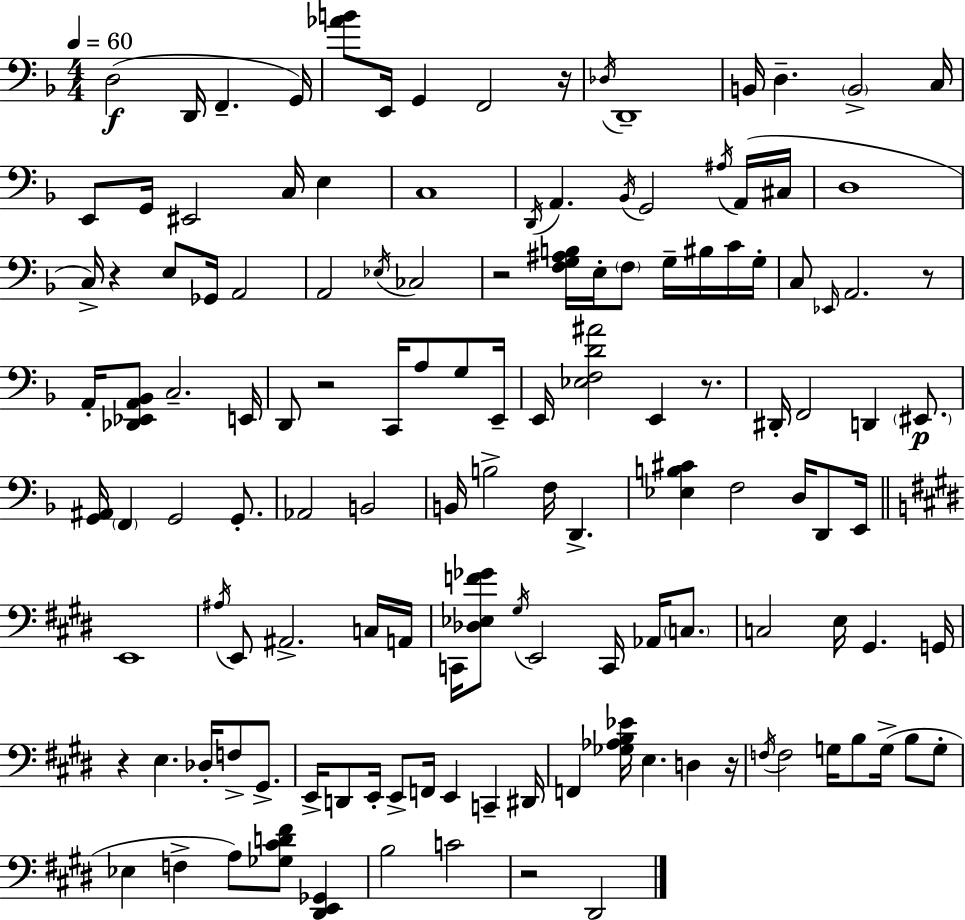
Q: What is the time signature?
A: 4/4